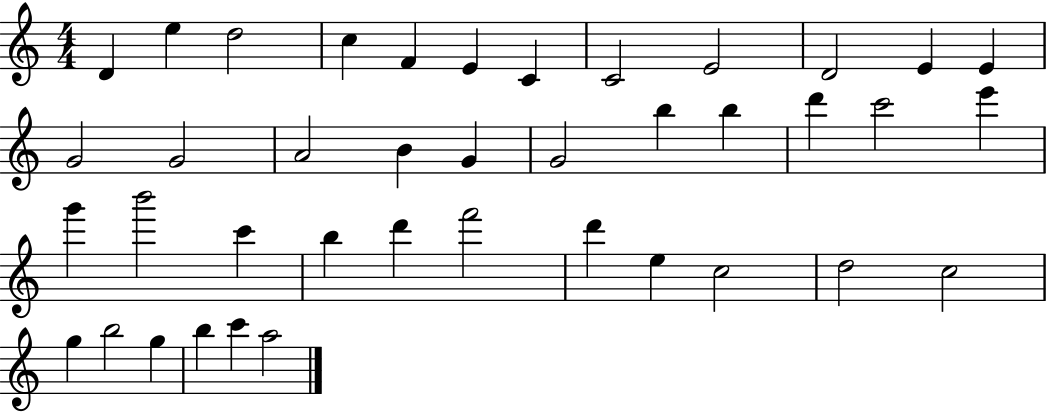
{
  \clef treble
  \numericTimeSignature
  \time 4/4
  \key c \major
  d'4 e''4 d''2 | c''4 f'4 e'4 c'4 | c'2 e'2 | d'2 e'4 e'4 | \break g'2 g'2 | a'2 b'4 g'4 | g'2 b''4 b''4 | d'''4 c'''2 e'''4 | \break g'''4 b'''2 c'''4 | b''4 d'''4 f'''2 | d'''4 e''4 c''2 | d''2 c''2 | \break g''4 b''2 g''4 | b''4 c'''4 a''2 | \bar "|."
}